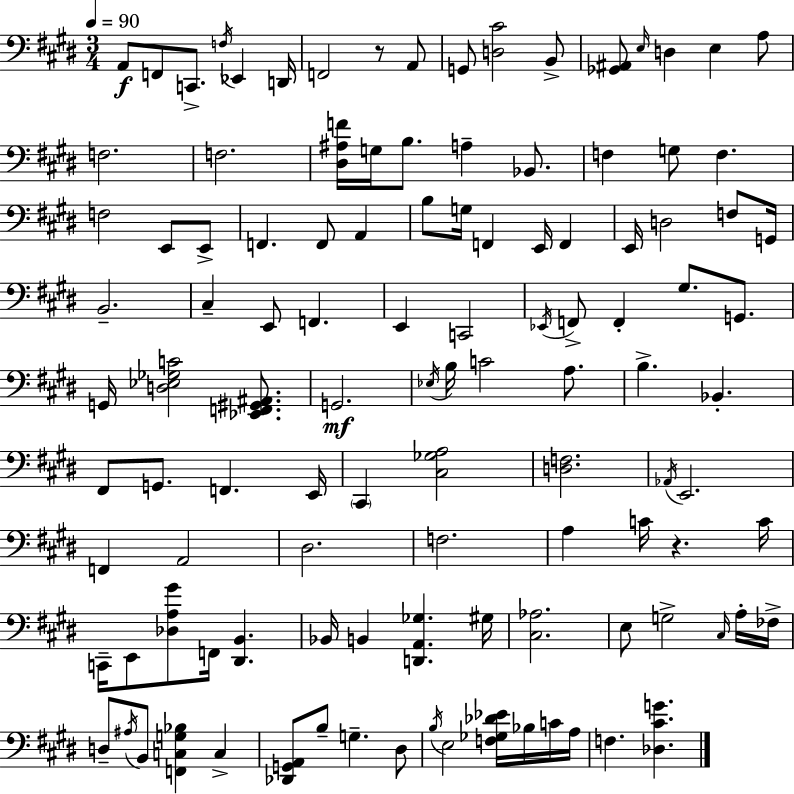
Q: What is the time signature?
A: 3/4